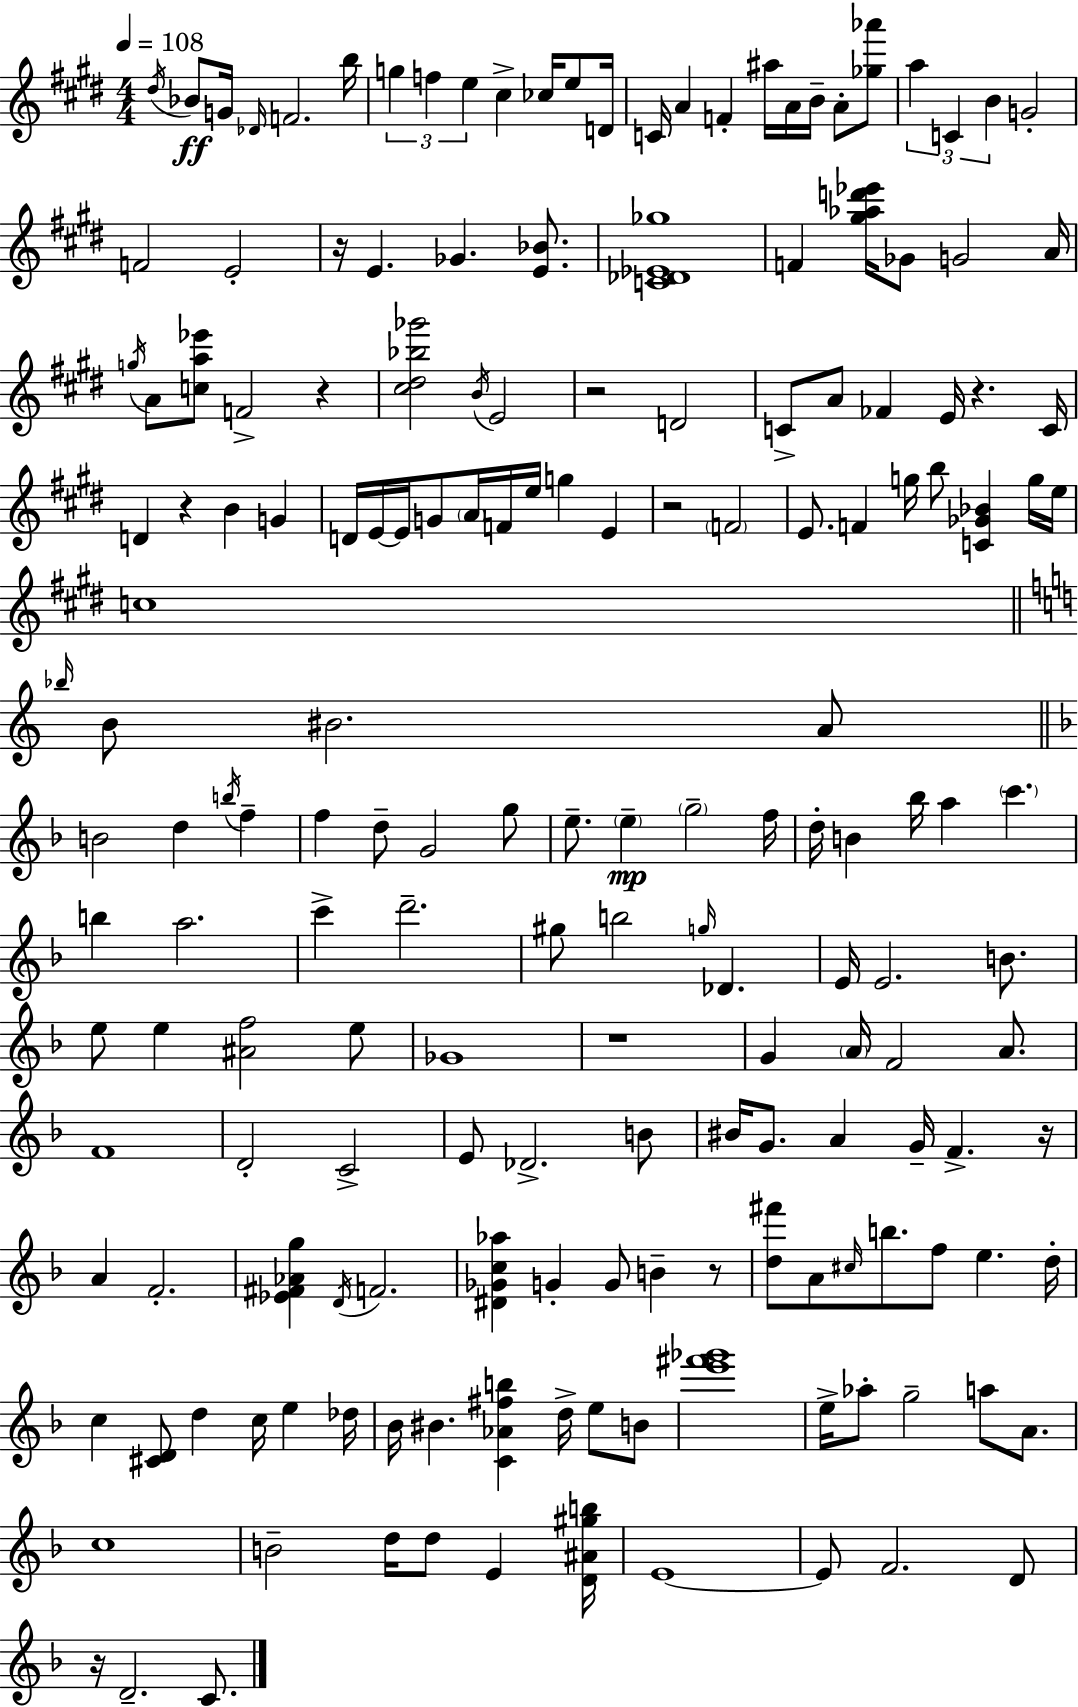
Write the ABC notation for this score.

X:1
T:
M:4/4
L:1/8
Q:1/4=108
K:E
{/d/2} !ff!_B =G/2 {_D/2} =F6 =b/2 | (3=g2 =f2 e2 !accent!c2 _c/2 e =D/2 | =C/2 A2 .=F2 ^a/2 =A/2 !tenuto!B/2 .=A [_g_a'] | (3a2 =C2 B2 .=G4 |
=F4 .E4 | z/2 E3 _G3 [E_B]3/2 | [=C_D_E_g]8 | =F2 [g_a=d'_e']/2 _G =G4 =A/2 |
{/=g/2} A [=ca_e'] !accent!=F4 z2 | [cd_b_g']4 {/=B/2} E4 | z4 =D4 | !accent!=C A _F2 E/2 z3 =C/2 |
=D2 z2 B2 =G2 | =D/2 E/2- E/2 =G A/2 =F/2 e/2 =g2 E2 | z4 =F4 | E3/2 =F2 =g/2 b [=C_G_B]2 =g/2 e/2 |
=c8 ||
K:C
{_b/2} =B ^B6 A ||
K:Dm
=B4 d2 {/=b/2} !tenuto!f2 | f2 !tenuto!d G4 g | !tenuto!e3/2 !mp!!tenuto!e2 !tenuto!g4 f/2 | .d/2 =B2 _b/2 a2 c'3 |
=b2 a6 | !accent!c'2 !tenuto!d'6 | ^g =b4 {=g/2} _D3 | E/2 E6 =B3/2 |
e e2 [^Af]4 e | _G8 | z8 | G2 A/2 F4 A3/2 |
F8 | .D4 !accent!C4 | E !accent!_D6 =B | ^B/2 G3/2 A2 !tenuto!G/2 !accent!F3 z/2 |
A2 .F6 | [_E^F_Ag]2 {/D/2} =F6 | [^D_Gc_a]2 .=G2 =G !tenuto!=B2 z | [d^f'] A {^c/2} =b3/2 =f e3 .d/2 |
c2 [^CD] d2 =c/2 e2 _d/2 | B/2 ^B3 [C_A^f=b]2 !accent!d/2 e =B | [e'^f'_g']8 | !accent!e/2 ._a !tenuto!g4 =a =A3/2 |
c8 | !tenuto!=B4 d/2 d E2 [D^A^g=b]/2 | E8- | E F6 D |
z/2 !tenuto!D6 C3/2 |]